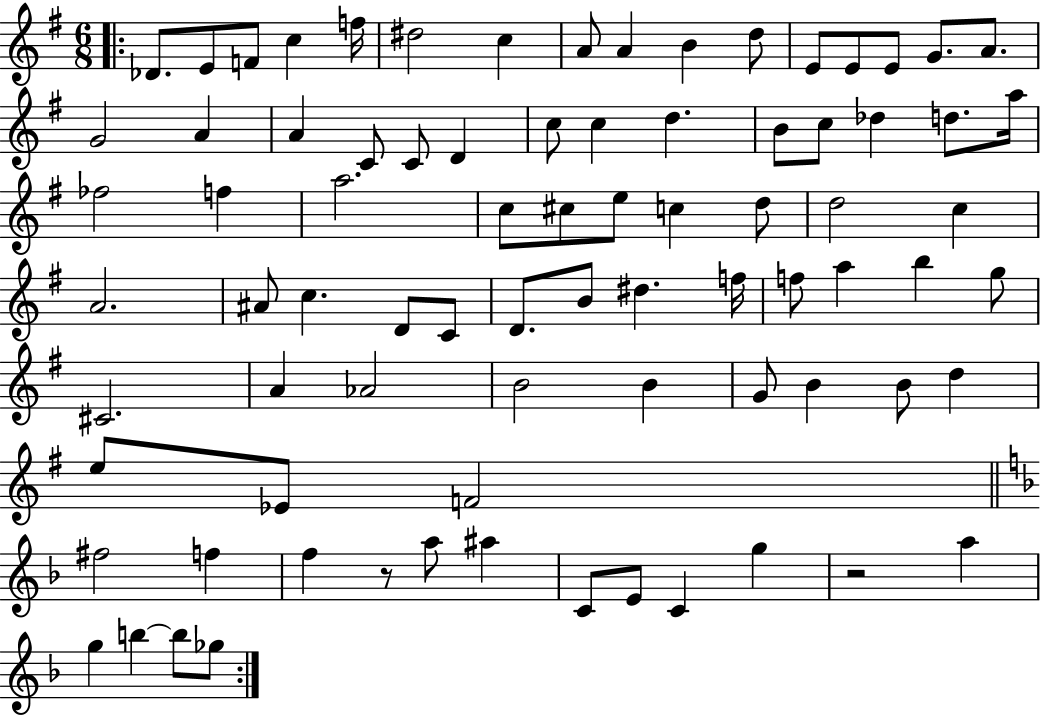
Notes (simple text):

Db4/e. E4/e F4/e C5/q F5/s D#5/h C5/q A4/e A4/q B4/q D5/e E4/e E4/e E4/e G4/e. A4/e. G4/h A4/q A4/q C4/e C4/e D4/q C5/e C5/q D5/q. B4/e C5/e Db5/q D5/e. A5/s Fb5/h F5/q A5/h. C5/e C#5/e E5/e C5/q D5/e D5/h C5/q A4/h. A#4/e C5/q. D4/e C4/e D4/e. B4/e D#5/q. F5/s F5/e A5/q B5/q G5/e C#4/h. A4/q Ab4/h B4/h B4/q G4/e B4/q B4/e D5/q E5/e Eb4/e F4/h F#5/h F5/q F5/q R/e A5/e A#5/q C4/e E4/e C4/q G5/q R/h A5/q G5/q B5/q B5/e Gb5/e